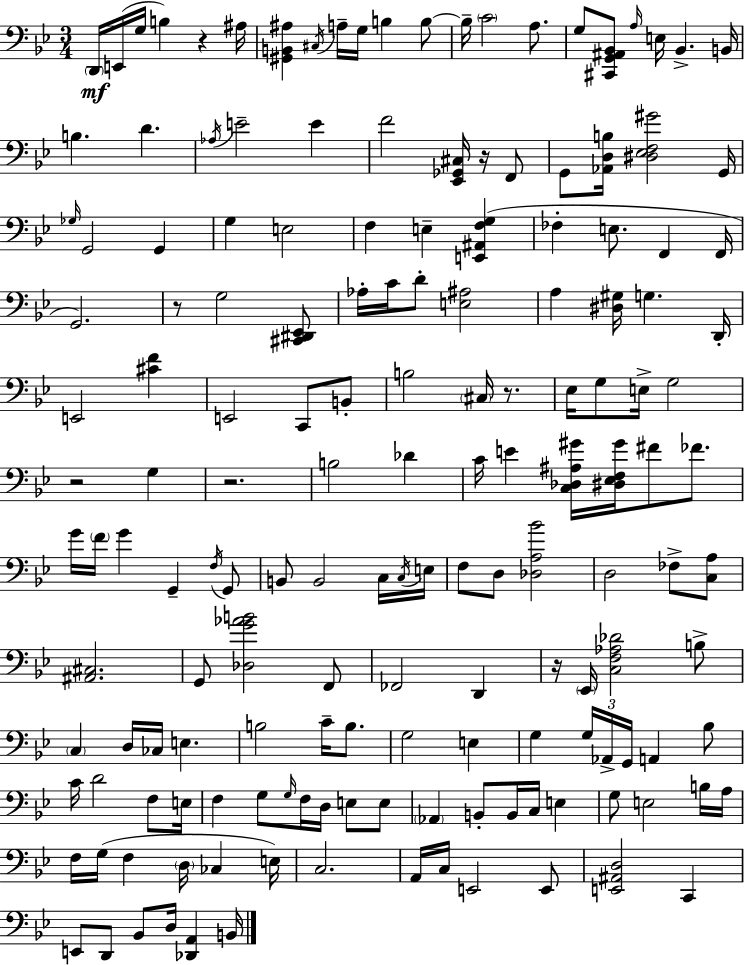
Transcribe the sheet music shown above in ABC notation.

X:1
T:
M:3/4
L:1/8
K:Gm clef=bass
!mf!D,,/2 (=E,,/2 G,/2 =B,2) z2 ^A,/2 | [^G,,=B,,^A,]2 {/^C,/2} !tenuto!=A,/2 =G,/2 =B,2 =B,- | !tenuto!=B,/2 C4 A,3/2 | G, [^C,,G,,^A,,B,,] {=A,/2} =E,/2 !accent!B,,3 =B,,/2 |
=B,3 D3 | {/_A,/2} !tenuto!=E4 =E2 | F4 [E,,_G,,^C,]/2 z/2 F,, | G,, [_A,,D,=B,]/2 [^D,E,F,^G]4 =G,,/2 |
{_G,/2} =G,,4 =G,,2 | G,2 =E,4 | F,2 !tenuto!=E,2 ([=E,,^A,,F,G,]2 | ._F,2 =E,3/2 =F,,2 =F,,/2 |
G,,6) | z G,4 [^C,,^D,,E,,] | ._A,/2 C/2 .D [=E,^A,]4 | A,2 [^D,^G,]/2 =G,3 .=D,,/2 |
=E,,4 [^CF]2 | =E,,4 C,, .=B,, | =B,4 ^C,/2 z3/2 | E,/2 G, !accent!=E,/2 G,4 |
z4 G,2 | z6 | =B,4 _D2 | C/2 =E2 [C,_D,^A,^G]/2 [^D,_E,F,^G]/2 ^F _F3/2 |
G/2 F/2 G2 !tenuto!G,,2 {/F,/2} G,, | =B,, =B,,4 C,/2 {/C,/2} =E,/2 | F, D, [_D,A,B]4 | D,4 !accent!_F, [C,A,] |
[^A,,^C,]6 | G,, [_D,G_A=B]4 F,, | _F,,4 D,,2 | z/2 E,,/2 [C,F,_A,_D]4 !accent!=B, |
C,2 D,/2 _C,/2 =E,3 | =B,4 !tenuto!C/2 =B,3/2 | G,4 =E,2 | G,2 (3G,/2 !accent!_A,,/2 G,,/2 =A,,2 B, |
C/2 D4 F, =E,/2 | F,2 G, {G,/2} F,/2 D,/2 =E, =E, | _A,,2 .=B,, =B,,/2 C,/2 =E,2 | G, =E,4 =B,/2 A,/2 |
F,/2 (G,/2 F,2 D,/2 _C,2 =E,/2) | C,6 | A,,/2 C,/2 =E,,4 =E,, | [=E,,^A,,D,]4 C,,2 |
=E,, D,, B,, D,/2 [_D,,A,,]2 =B,,/2 |]